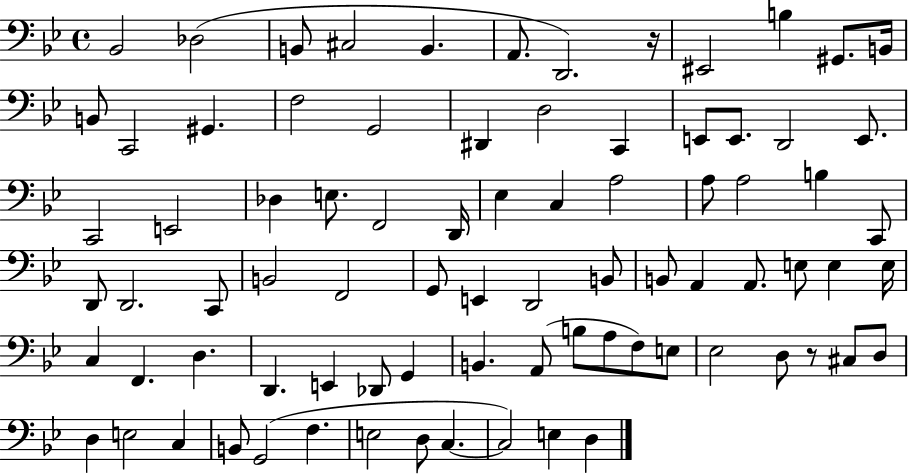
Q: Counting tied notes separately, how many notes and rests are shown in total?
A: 82